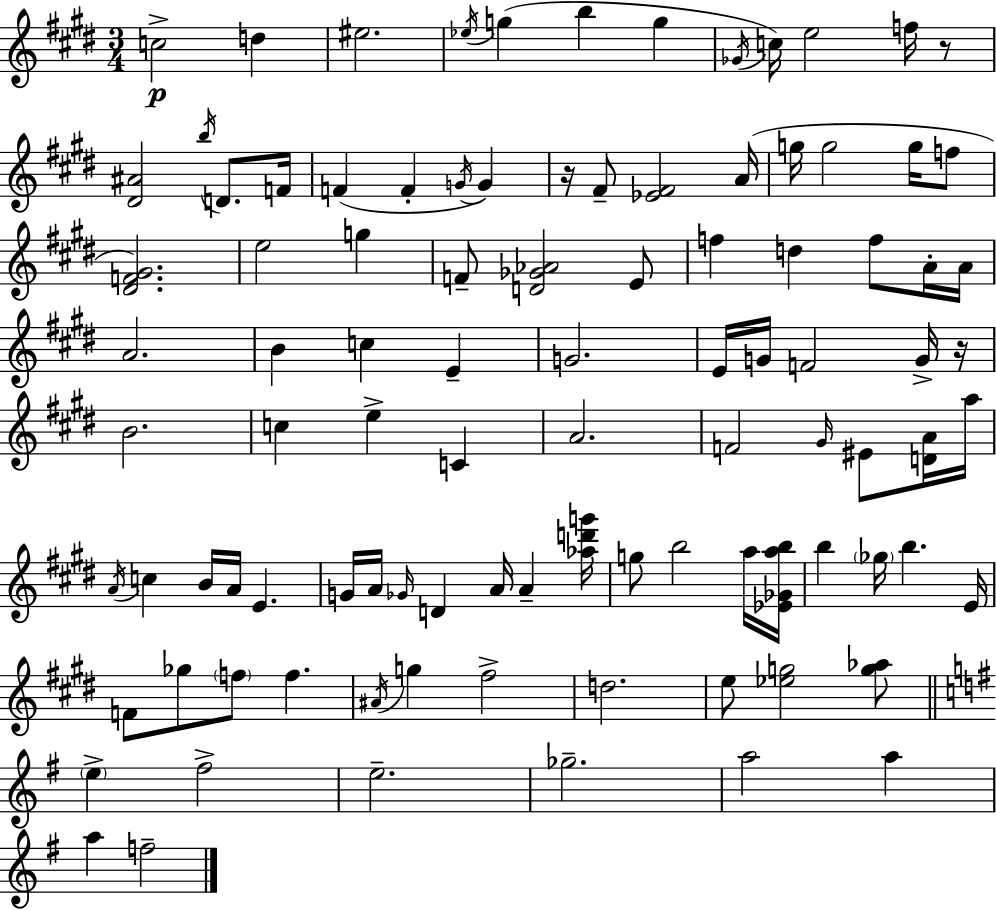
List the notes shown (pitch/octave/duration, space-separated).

C5/h D5/q E#5/h. {Eb5/s} G5/q B5/q G5/q {Gb4/s} C5/s E5/h F5/s R/e [D#4,A#4]/h {B5/s} D4/e. F4/s F4/q F4/q {G4/s} G4/q R/s F#4/e [Eb4,F#4]/h A4/s G5/s G5/h G5/s F5/e [D#4,F4,G#4]/h. E5/h G5/q F4/e [D4,Gb4,Ab4]/h E4/e F5/q D5/q F5/e A4/s A4/s A4/h. B4/q C5/q E4/q G4/h. E4/s G4/s F4/h G4/s R/s B4/h. C5/q E5/q C4/q A4/h. F4/h {G#4/s} E#4/e [D4,A4]/s A5/s {A4/s} C5/q B4/s A4/s E4/q. G4/s A4/s {Gb4/s} D4/q A4/s A4/q [Ab5,D6,G6]/s G5/e B5/h A5/s [Eb4,Gb4,A5,B5]/s B5/q Gb5/s B5/q. E4/s F4/e Gb5/e F5/e F5/q. {A#4/s} G5/q F#5/h D5/h. E5/e [Eb5,G5]/h [G5,Ab5]/e E5/q F#5/h E5/h. Gb5/h. A5/h A5/q A5/q F5/h